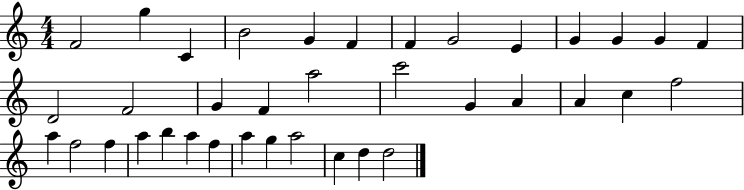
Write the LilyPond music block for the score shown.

{
  \clef treble
  \numericTimeSignature
  \time 4/4
  \key c \major
  f'2 g''4 c'4 | b'2 g'4 f'4 | f'4 g'2 e'4 | g'4 g'4 g'4 f'4 | \break d'2 f'2 | g'4 f'4 a''2 | c'''2 g'4 a'4 | a'4 c''4 f''2 | \break a''4 f''2 f''4 | a''4 b''4 a''4 f''4 | a''4 g''4 a''2 | c''4 d''4 d''2 | \break \bar "|."
}